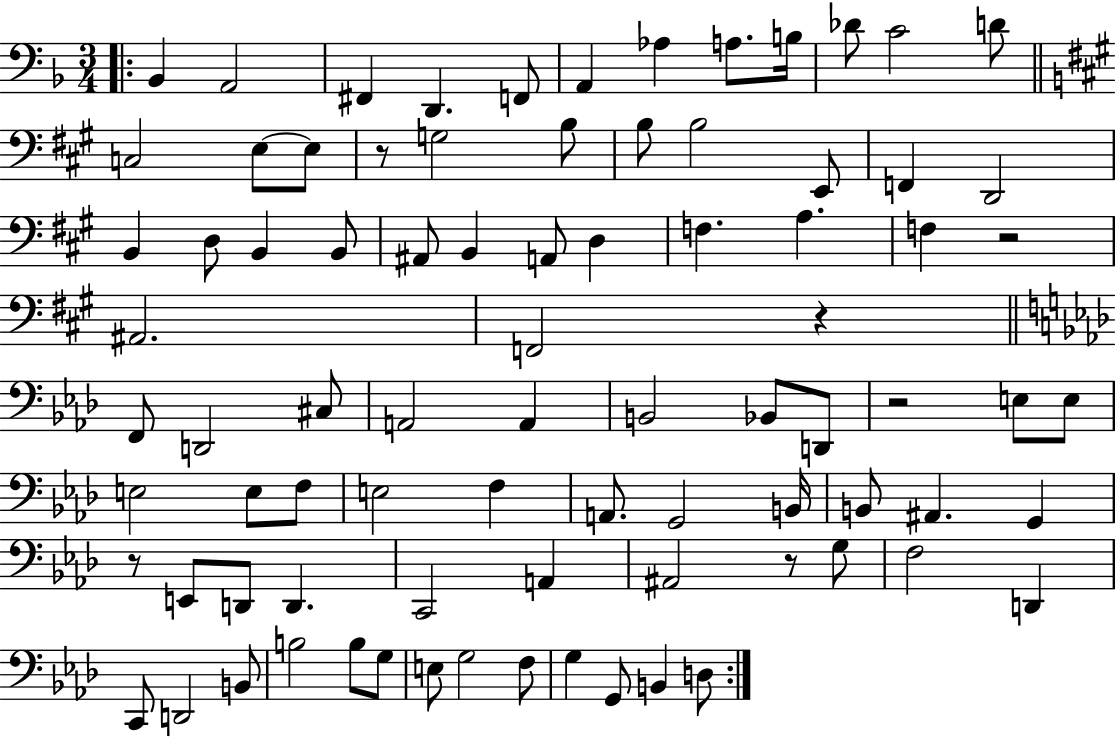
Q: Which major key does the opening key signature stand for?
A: F major